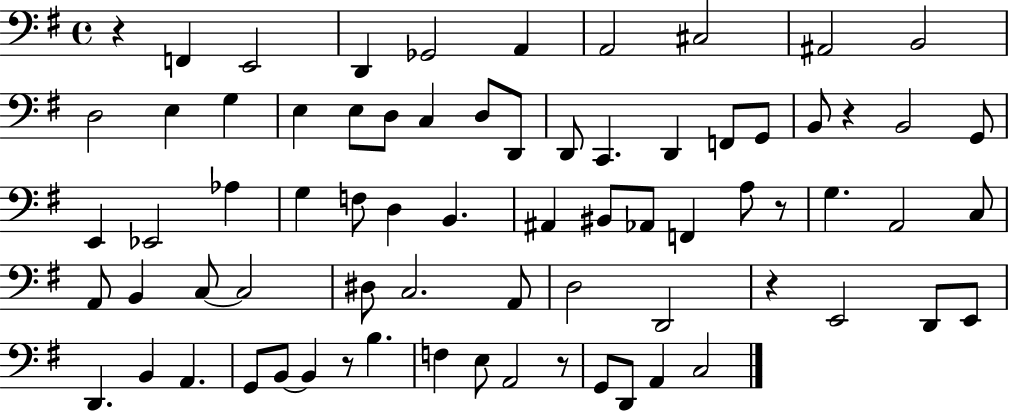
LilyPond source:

{
  \clef bass
  \time 4/4
  \defaultTimeSignature
  \key g \major
  r4 f,4 e,2 | d,4 ges,2 a,4 | a,2 cis2 | ais,2 b,2 | \break d2 e4 g4 | e4 e8 d8 c4 d8 d,8 | d,8 c,4. d,4 f,8 g,8 | b,8 r4 b,2 g,8 | \break e,4 ees,2 aes4 | g4 f8 d4 b,4. | ais,4 bis,8 aes,8 f,4 a8 r8 | g4. a,2 c8 | \break a,8 b,4 c8~ c2 | dis8 c2. a,8 | d2 d,2 | r4 e,2 d,8 e,8 | \break d,4. b,4 a,4. | g,8 b,8~ b,4 r8 b4. | f4 e8 a,2 r8 | g,8 d,8 a,4 c2 | \break \bar "|."
}